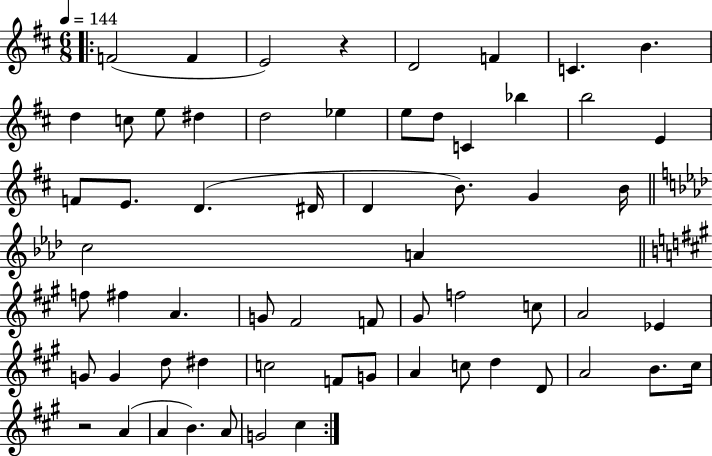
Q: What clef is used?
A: treble